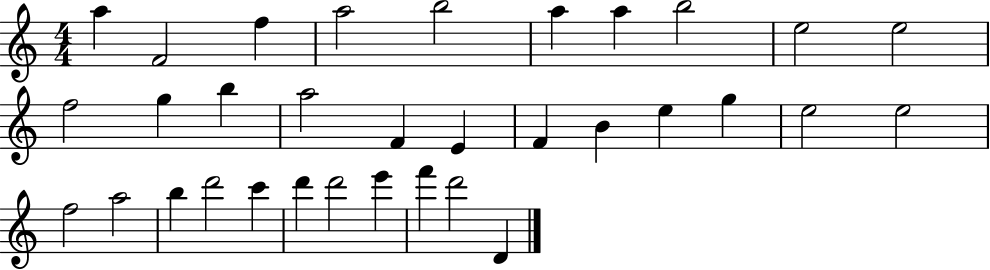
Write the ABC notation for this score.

X:1
T:
M:4/4
L:1/8
K:C
a2 F4 f2 | a4 b4 | a2 a2 b4 | e4 e4 |
f4 g2 b2 | a4 F2 E2 | F2 B2 e2 g2 | e4 e4 |
f4 a4 | b2 d'4 c'2 | d'2 d'4 e'2 | f'2 d'4 D2 |]